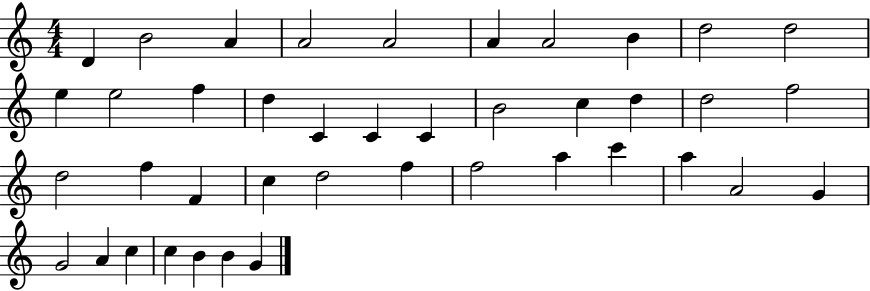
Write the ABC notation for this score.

X:1
T:
M:4/4
L:1/8
K:C
D2 B4 A2 | A4 A4 | A2 A4 B2 | d4 d4 |
e2 e4 f2 | d2 C2 C2 C2 | B4 c2 d2 | d4 f4 |
d4 f2 F2 | c2 d4 f2 | f4 a2 c'2 | a2 A4 G2 |
G4 A2 c2 | c2 B2 B2 G2 |]